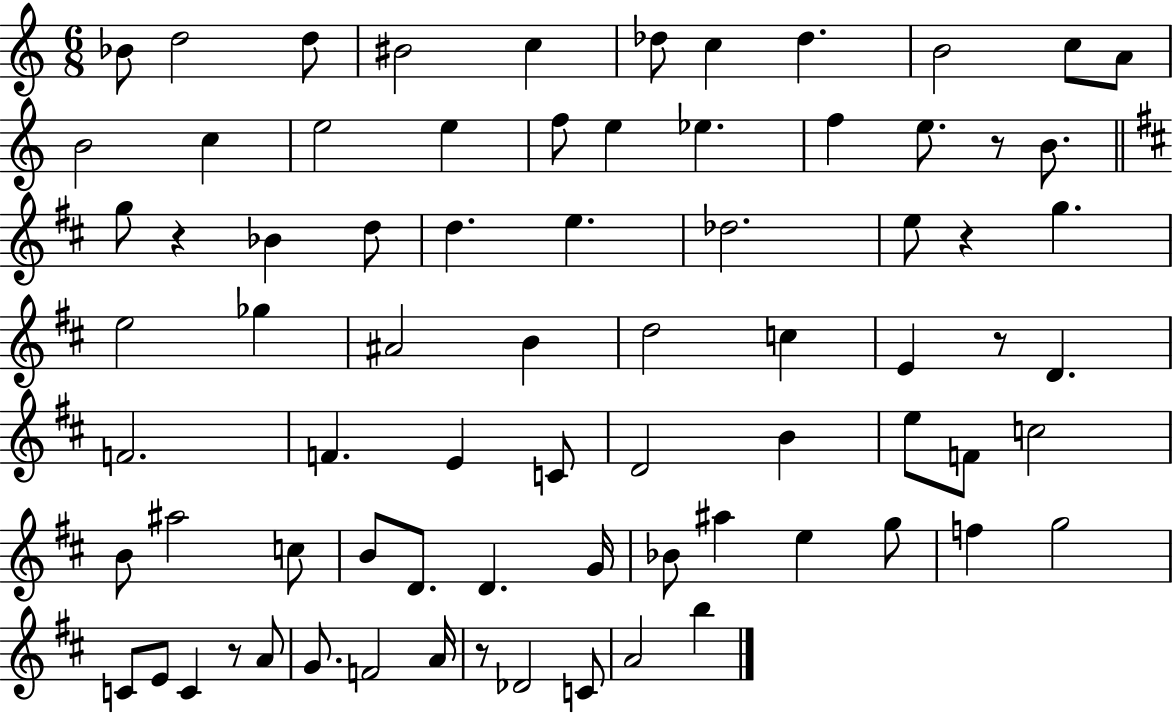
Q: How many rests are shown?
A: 6